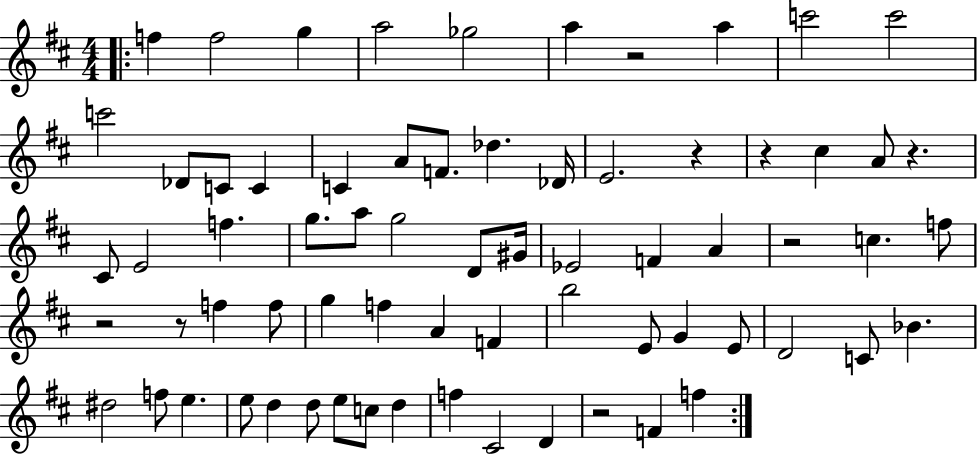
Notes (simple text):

F5/q F5/h G5/q A5/h Gb5/h A5/q R/h A5/q C6/h C6/h C6/h Db4/e C4/e C4/q C4/q A4/e F4/e. Db5/q. Db4/s E4/h. R/q R/q C#5/q A4/e R/q. C#4/e E4/h F5/q. G5/e. A5/e G5/h D4/e G#4/s Eb4/h F4/q A4/q R/h C5/q. F5/e R/h R/e F5/q F5/e G5/q F5/q A4/q F4/q B5/h E4/e G4/q E4/e D4/h C4/e Bb4/q. D#5/h F5/e E5/q. E5/e D5/q D5/e E5/e C5/e D5/q F5/q C#4/h D4/q R/h F4/q F5/q